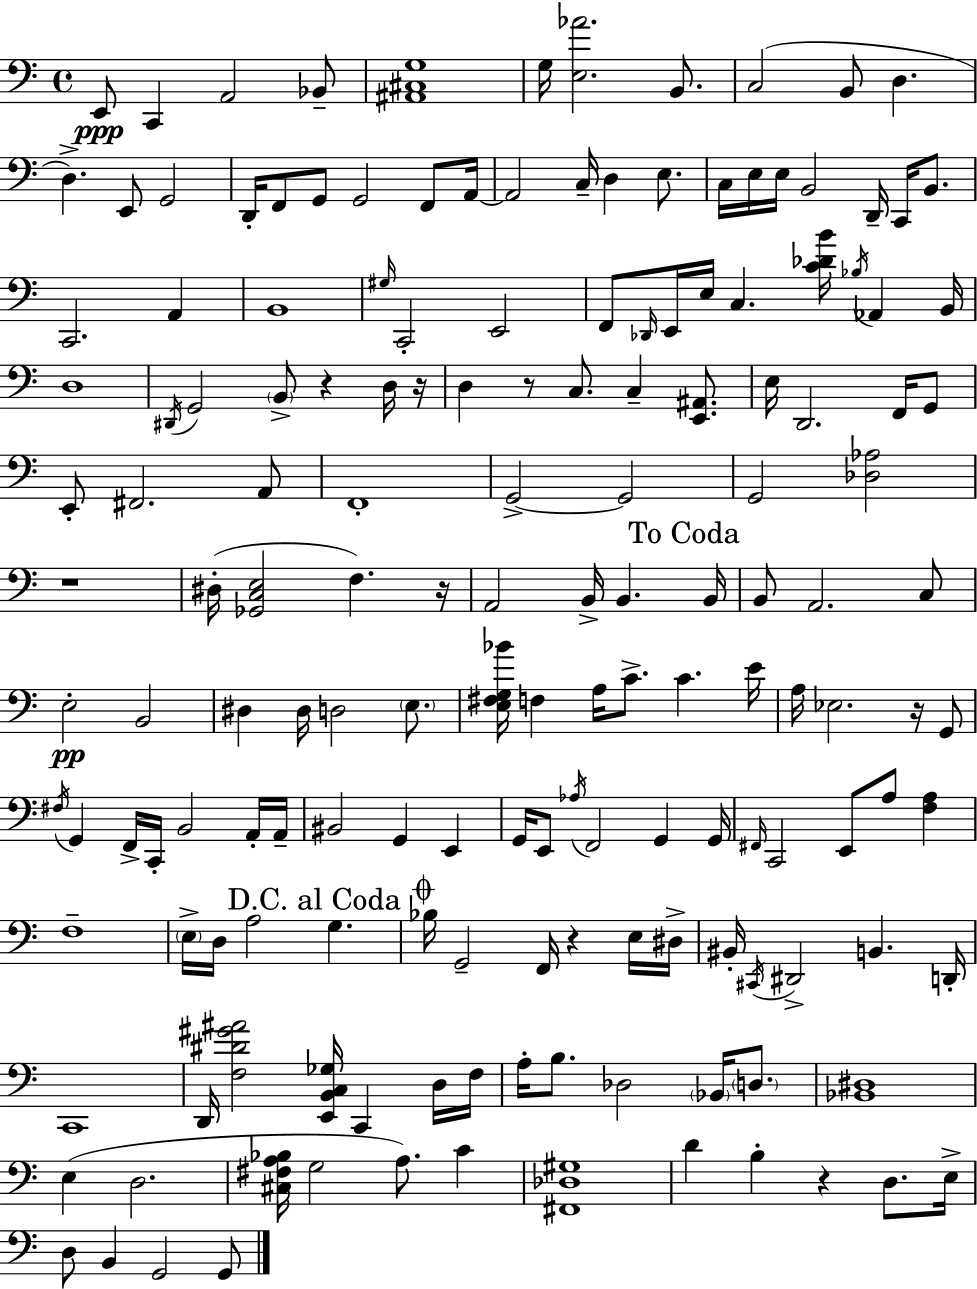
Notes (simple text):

E2/e C2/q A2/h Bb2/e [A#2,C#3,G3]/w G3/s [E3,Ab4]/h. B2/e. C3/h B2/e D3/q. D3/q. E2/e G2/h D2/s F2/e G2/e G2/h F2/e A2/s A2/h C3/s D3/q E3/e. C3/s E3/s E3/s B2/h D2/s C2/s B2/e. C2/h. A2/q B2/w {G#3/s} C2/h E2/h F2/e {Db2/s} E2/s E3/s C3/q. [C4,Db4,B4]/s {Bb3/s} Ab2/q B2/s D3/w {D#2/s} G2/h B2/e R/q D3/s R/s D3/q R/e C3/e. C3/q [E2,A#2]/e. E3/s D2/h. F2/s G2/e E2/e F#2/h. A2/e F2/w G2/h G2/h G2/h [Db3,Ab3]/h R/w D#3/s [Gb2,C3,E3]/h F3/q. R/s A2/h B2/s B2/q. B2/s B2/e A2/h. C3/e E3/h B2/h D#3/q D#3/s D3/h E3/e. [E3,F#3,G3,Bb4]/s F3/q A3/s C4/e. C4/q. E4/s A3/s Eb3/h. R/s G2/e {F#3/s} G2/q F2/s C2/s B2/h A2/s A2/s B#2/h G2/q E2/q G2/s E2/e {Ab3/s} F2/h G2/q G2/s {F#2/s} C2/h E2/e A3/e [F3,A3]/q F3/w E3/s D3/s A3/h G3/q. Bb3/s G2/h F2/s R/q E3/s D#3/s B#2/s {C#2/s} D#2/h B2/q. D2/s C2/w D2/s [F3,D#4,G#4,A#4]/h [E2,B2,C3,Gb3]/s C2/q D3/s F3/s A3/s B3/e. Db3/h Bb2/s D3/e. [Bb2,D#3]/w E3/q D3/h. [C#3,F#3,A3,Bb3]/s G3/h A3/e. C4/q [F#2,Db3,G#3]/w D4/q B3/q R/q D3/e. E3/s D3/e B2/q G2/h G2/e